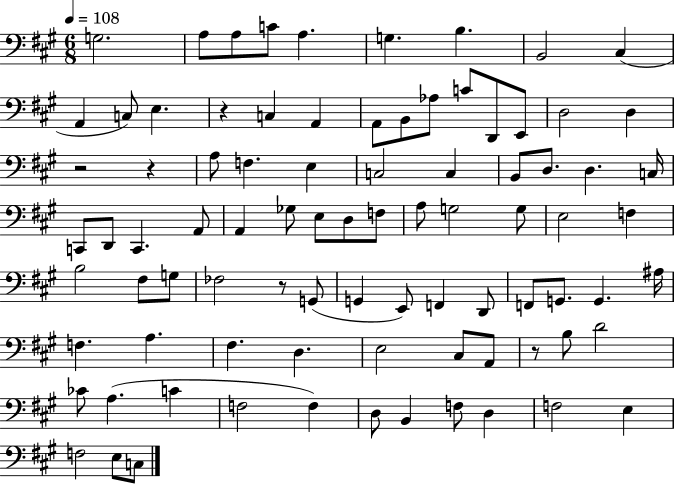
G3/h. A3/e A3/e C4/e A3/q. G3/q. B3/q. B2/h C#3/q A2/q C3/e E3/q. R/q C3/q A2/q A2/e B2/e Ab3/e C4/e D2/e E2/e D3/h D3/q R/h R/q A3/e F3/q. E3/q C3/h C3/q B2/e D3/e. D3/q. C3/s C2/e D2/e C2/q. A2/e A2/q Gb3/e E3/e D3/e F3/e A3/e G3/h G3/e E3/h F3/q B3/h F#3/e G3/e Fb3/h R/e G2/e G2/q E2/e F2/q D2/e F2/e G2/e. G2/q. A#3/s F3/q. A3/q. F#3/q. D3/q. E3/h C#3/e A2/e R/e B3/e D4/h Cb4/e A3/q. C4/q F3/h F3/q D3/e B2/q F3/e D3/q F3/h E3/q F3/h E3/e C3/e